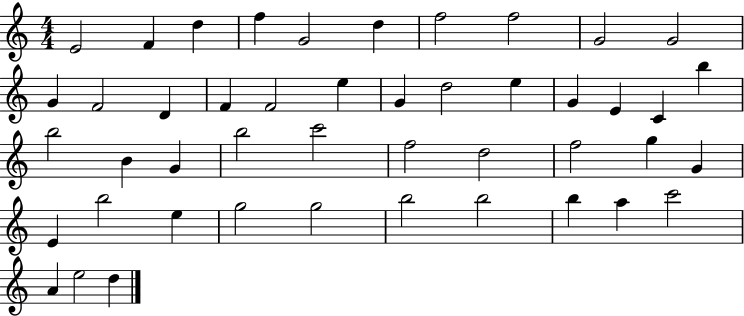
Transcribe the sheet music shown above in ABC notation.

X:1
T:
M:4/4
L:1/8
K:C
E4 F2 d2 | f2 G4 d2 | f4 f4 | G4 G4 |
G2 F4 D2 | F2 F4 e2 | G2 d4 e2 | G2 E2 C2 b2 |
b4 B2 G2 | b4 c'4 | f4 d4 | f4 g2 G2 |
E2 b4 e2 | g4 g4 | b4 b4 | b2 a2 c'4 |
A2 e4 d2 |]